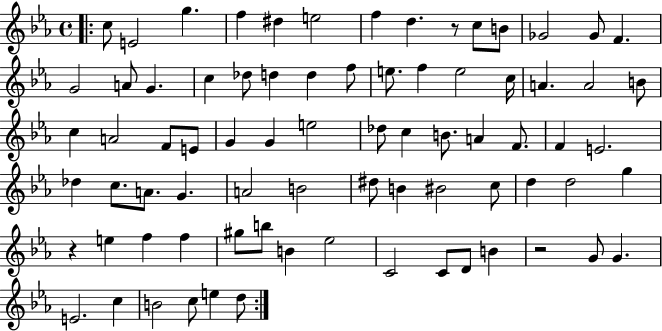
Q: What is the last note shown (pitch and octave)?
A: D5